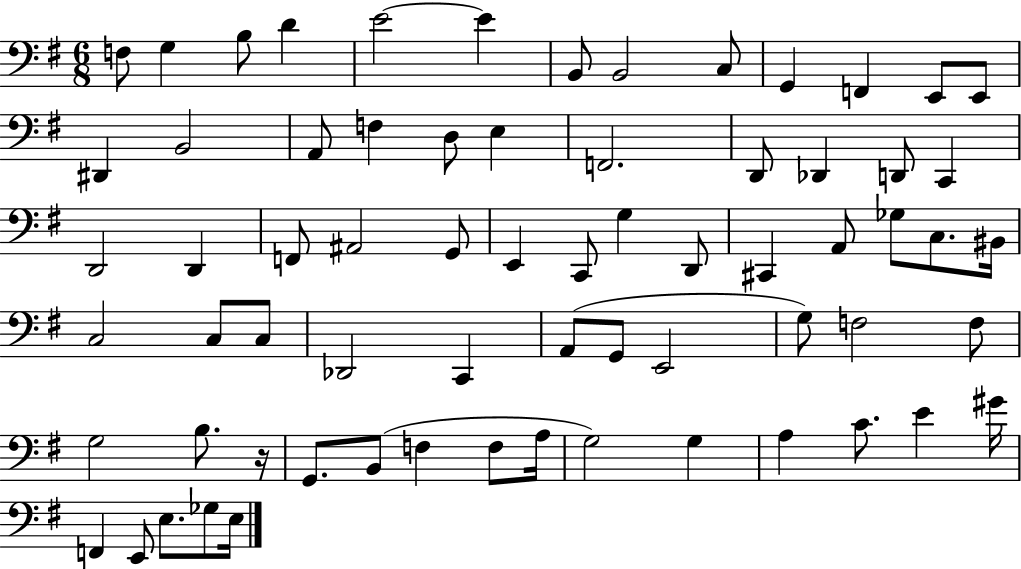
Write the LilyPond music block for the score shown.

{
  \clef bass
  \numericTimeSignature
  \time 6/8
  \key g \major
  f8 g4 b8 d'4 | e'2~ e'4 | b,8 b,2 c8 | g,4 f,4 e,8 e,8 | \break dis,4 b,2 | a,8 f4 d8 e4 | f,2. | d,8 des,4 d,8 c,4 | \break d,2 d,4 | f,8 ais,2 g,8 | e,4 c,8 g4 d,8 | cis,4 a,8 ges8 c8. bis,16 | \break c2 c8 c8 | des,2 c,4 | a,8( g,8 e,2 | g8) f2 f8 | \break g2 b8. r16 | g,8. b,8( f4 f8 a16 | g2) g4 | a4 c'8. e'4 gis'16 | \break f,4 e,8 e8. ges8 e16 | \bar "|."
}